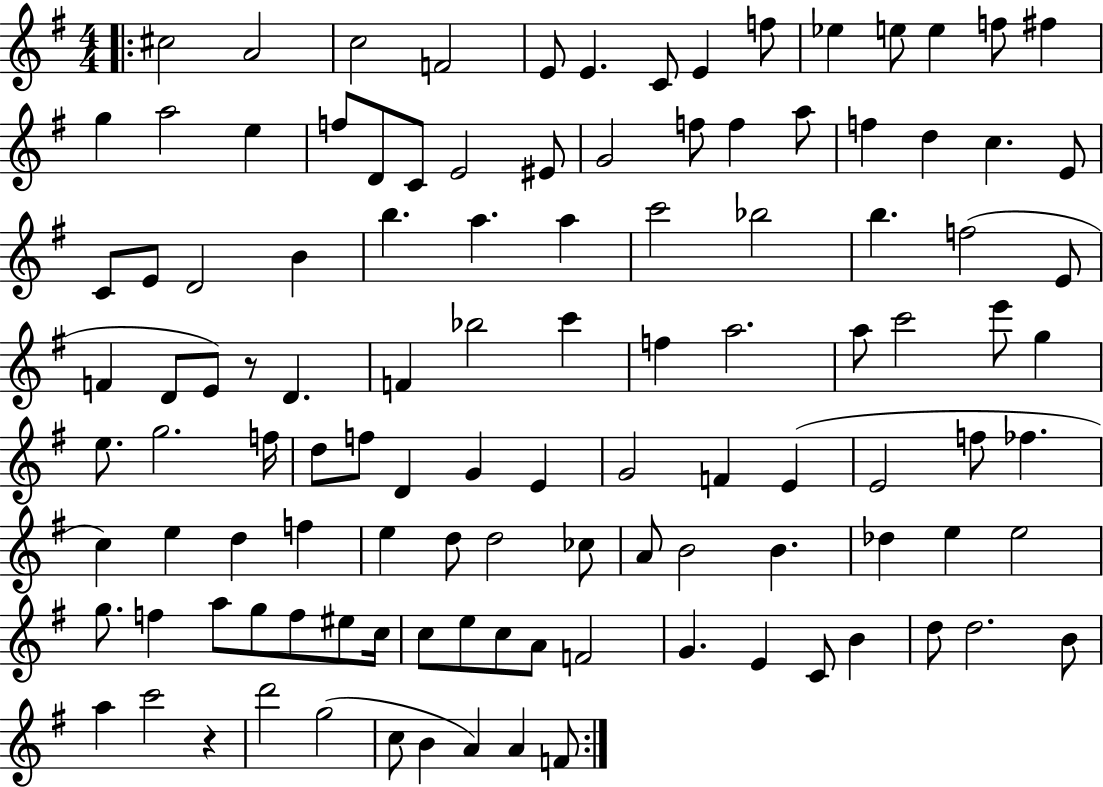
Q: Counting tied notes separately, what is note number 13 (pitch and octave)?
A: F5